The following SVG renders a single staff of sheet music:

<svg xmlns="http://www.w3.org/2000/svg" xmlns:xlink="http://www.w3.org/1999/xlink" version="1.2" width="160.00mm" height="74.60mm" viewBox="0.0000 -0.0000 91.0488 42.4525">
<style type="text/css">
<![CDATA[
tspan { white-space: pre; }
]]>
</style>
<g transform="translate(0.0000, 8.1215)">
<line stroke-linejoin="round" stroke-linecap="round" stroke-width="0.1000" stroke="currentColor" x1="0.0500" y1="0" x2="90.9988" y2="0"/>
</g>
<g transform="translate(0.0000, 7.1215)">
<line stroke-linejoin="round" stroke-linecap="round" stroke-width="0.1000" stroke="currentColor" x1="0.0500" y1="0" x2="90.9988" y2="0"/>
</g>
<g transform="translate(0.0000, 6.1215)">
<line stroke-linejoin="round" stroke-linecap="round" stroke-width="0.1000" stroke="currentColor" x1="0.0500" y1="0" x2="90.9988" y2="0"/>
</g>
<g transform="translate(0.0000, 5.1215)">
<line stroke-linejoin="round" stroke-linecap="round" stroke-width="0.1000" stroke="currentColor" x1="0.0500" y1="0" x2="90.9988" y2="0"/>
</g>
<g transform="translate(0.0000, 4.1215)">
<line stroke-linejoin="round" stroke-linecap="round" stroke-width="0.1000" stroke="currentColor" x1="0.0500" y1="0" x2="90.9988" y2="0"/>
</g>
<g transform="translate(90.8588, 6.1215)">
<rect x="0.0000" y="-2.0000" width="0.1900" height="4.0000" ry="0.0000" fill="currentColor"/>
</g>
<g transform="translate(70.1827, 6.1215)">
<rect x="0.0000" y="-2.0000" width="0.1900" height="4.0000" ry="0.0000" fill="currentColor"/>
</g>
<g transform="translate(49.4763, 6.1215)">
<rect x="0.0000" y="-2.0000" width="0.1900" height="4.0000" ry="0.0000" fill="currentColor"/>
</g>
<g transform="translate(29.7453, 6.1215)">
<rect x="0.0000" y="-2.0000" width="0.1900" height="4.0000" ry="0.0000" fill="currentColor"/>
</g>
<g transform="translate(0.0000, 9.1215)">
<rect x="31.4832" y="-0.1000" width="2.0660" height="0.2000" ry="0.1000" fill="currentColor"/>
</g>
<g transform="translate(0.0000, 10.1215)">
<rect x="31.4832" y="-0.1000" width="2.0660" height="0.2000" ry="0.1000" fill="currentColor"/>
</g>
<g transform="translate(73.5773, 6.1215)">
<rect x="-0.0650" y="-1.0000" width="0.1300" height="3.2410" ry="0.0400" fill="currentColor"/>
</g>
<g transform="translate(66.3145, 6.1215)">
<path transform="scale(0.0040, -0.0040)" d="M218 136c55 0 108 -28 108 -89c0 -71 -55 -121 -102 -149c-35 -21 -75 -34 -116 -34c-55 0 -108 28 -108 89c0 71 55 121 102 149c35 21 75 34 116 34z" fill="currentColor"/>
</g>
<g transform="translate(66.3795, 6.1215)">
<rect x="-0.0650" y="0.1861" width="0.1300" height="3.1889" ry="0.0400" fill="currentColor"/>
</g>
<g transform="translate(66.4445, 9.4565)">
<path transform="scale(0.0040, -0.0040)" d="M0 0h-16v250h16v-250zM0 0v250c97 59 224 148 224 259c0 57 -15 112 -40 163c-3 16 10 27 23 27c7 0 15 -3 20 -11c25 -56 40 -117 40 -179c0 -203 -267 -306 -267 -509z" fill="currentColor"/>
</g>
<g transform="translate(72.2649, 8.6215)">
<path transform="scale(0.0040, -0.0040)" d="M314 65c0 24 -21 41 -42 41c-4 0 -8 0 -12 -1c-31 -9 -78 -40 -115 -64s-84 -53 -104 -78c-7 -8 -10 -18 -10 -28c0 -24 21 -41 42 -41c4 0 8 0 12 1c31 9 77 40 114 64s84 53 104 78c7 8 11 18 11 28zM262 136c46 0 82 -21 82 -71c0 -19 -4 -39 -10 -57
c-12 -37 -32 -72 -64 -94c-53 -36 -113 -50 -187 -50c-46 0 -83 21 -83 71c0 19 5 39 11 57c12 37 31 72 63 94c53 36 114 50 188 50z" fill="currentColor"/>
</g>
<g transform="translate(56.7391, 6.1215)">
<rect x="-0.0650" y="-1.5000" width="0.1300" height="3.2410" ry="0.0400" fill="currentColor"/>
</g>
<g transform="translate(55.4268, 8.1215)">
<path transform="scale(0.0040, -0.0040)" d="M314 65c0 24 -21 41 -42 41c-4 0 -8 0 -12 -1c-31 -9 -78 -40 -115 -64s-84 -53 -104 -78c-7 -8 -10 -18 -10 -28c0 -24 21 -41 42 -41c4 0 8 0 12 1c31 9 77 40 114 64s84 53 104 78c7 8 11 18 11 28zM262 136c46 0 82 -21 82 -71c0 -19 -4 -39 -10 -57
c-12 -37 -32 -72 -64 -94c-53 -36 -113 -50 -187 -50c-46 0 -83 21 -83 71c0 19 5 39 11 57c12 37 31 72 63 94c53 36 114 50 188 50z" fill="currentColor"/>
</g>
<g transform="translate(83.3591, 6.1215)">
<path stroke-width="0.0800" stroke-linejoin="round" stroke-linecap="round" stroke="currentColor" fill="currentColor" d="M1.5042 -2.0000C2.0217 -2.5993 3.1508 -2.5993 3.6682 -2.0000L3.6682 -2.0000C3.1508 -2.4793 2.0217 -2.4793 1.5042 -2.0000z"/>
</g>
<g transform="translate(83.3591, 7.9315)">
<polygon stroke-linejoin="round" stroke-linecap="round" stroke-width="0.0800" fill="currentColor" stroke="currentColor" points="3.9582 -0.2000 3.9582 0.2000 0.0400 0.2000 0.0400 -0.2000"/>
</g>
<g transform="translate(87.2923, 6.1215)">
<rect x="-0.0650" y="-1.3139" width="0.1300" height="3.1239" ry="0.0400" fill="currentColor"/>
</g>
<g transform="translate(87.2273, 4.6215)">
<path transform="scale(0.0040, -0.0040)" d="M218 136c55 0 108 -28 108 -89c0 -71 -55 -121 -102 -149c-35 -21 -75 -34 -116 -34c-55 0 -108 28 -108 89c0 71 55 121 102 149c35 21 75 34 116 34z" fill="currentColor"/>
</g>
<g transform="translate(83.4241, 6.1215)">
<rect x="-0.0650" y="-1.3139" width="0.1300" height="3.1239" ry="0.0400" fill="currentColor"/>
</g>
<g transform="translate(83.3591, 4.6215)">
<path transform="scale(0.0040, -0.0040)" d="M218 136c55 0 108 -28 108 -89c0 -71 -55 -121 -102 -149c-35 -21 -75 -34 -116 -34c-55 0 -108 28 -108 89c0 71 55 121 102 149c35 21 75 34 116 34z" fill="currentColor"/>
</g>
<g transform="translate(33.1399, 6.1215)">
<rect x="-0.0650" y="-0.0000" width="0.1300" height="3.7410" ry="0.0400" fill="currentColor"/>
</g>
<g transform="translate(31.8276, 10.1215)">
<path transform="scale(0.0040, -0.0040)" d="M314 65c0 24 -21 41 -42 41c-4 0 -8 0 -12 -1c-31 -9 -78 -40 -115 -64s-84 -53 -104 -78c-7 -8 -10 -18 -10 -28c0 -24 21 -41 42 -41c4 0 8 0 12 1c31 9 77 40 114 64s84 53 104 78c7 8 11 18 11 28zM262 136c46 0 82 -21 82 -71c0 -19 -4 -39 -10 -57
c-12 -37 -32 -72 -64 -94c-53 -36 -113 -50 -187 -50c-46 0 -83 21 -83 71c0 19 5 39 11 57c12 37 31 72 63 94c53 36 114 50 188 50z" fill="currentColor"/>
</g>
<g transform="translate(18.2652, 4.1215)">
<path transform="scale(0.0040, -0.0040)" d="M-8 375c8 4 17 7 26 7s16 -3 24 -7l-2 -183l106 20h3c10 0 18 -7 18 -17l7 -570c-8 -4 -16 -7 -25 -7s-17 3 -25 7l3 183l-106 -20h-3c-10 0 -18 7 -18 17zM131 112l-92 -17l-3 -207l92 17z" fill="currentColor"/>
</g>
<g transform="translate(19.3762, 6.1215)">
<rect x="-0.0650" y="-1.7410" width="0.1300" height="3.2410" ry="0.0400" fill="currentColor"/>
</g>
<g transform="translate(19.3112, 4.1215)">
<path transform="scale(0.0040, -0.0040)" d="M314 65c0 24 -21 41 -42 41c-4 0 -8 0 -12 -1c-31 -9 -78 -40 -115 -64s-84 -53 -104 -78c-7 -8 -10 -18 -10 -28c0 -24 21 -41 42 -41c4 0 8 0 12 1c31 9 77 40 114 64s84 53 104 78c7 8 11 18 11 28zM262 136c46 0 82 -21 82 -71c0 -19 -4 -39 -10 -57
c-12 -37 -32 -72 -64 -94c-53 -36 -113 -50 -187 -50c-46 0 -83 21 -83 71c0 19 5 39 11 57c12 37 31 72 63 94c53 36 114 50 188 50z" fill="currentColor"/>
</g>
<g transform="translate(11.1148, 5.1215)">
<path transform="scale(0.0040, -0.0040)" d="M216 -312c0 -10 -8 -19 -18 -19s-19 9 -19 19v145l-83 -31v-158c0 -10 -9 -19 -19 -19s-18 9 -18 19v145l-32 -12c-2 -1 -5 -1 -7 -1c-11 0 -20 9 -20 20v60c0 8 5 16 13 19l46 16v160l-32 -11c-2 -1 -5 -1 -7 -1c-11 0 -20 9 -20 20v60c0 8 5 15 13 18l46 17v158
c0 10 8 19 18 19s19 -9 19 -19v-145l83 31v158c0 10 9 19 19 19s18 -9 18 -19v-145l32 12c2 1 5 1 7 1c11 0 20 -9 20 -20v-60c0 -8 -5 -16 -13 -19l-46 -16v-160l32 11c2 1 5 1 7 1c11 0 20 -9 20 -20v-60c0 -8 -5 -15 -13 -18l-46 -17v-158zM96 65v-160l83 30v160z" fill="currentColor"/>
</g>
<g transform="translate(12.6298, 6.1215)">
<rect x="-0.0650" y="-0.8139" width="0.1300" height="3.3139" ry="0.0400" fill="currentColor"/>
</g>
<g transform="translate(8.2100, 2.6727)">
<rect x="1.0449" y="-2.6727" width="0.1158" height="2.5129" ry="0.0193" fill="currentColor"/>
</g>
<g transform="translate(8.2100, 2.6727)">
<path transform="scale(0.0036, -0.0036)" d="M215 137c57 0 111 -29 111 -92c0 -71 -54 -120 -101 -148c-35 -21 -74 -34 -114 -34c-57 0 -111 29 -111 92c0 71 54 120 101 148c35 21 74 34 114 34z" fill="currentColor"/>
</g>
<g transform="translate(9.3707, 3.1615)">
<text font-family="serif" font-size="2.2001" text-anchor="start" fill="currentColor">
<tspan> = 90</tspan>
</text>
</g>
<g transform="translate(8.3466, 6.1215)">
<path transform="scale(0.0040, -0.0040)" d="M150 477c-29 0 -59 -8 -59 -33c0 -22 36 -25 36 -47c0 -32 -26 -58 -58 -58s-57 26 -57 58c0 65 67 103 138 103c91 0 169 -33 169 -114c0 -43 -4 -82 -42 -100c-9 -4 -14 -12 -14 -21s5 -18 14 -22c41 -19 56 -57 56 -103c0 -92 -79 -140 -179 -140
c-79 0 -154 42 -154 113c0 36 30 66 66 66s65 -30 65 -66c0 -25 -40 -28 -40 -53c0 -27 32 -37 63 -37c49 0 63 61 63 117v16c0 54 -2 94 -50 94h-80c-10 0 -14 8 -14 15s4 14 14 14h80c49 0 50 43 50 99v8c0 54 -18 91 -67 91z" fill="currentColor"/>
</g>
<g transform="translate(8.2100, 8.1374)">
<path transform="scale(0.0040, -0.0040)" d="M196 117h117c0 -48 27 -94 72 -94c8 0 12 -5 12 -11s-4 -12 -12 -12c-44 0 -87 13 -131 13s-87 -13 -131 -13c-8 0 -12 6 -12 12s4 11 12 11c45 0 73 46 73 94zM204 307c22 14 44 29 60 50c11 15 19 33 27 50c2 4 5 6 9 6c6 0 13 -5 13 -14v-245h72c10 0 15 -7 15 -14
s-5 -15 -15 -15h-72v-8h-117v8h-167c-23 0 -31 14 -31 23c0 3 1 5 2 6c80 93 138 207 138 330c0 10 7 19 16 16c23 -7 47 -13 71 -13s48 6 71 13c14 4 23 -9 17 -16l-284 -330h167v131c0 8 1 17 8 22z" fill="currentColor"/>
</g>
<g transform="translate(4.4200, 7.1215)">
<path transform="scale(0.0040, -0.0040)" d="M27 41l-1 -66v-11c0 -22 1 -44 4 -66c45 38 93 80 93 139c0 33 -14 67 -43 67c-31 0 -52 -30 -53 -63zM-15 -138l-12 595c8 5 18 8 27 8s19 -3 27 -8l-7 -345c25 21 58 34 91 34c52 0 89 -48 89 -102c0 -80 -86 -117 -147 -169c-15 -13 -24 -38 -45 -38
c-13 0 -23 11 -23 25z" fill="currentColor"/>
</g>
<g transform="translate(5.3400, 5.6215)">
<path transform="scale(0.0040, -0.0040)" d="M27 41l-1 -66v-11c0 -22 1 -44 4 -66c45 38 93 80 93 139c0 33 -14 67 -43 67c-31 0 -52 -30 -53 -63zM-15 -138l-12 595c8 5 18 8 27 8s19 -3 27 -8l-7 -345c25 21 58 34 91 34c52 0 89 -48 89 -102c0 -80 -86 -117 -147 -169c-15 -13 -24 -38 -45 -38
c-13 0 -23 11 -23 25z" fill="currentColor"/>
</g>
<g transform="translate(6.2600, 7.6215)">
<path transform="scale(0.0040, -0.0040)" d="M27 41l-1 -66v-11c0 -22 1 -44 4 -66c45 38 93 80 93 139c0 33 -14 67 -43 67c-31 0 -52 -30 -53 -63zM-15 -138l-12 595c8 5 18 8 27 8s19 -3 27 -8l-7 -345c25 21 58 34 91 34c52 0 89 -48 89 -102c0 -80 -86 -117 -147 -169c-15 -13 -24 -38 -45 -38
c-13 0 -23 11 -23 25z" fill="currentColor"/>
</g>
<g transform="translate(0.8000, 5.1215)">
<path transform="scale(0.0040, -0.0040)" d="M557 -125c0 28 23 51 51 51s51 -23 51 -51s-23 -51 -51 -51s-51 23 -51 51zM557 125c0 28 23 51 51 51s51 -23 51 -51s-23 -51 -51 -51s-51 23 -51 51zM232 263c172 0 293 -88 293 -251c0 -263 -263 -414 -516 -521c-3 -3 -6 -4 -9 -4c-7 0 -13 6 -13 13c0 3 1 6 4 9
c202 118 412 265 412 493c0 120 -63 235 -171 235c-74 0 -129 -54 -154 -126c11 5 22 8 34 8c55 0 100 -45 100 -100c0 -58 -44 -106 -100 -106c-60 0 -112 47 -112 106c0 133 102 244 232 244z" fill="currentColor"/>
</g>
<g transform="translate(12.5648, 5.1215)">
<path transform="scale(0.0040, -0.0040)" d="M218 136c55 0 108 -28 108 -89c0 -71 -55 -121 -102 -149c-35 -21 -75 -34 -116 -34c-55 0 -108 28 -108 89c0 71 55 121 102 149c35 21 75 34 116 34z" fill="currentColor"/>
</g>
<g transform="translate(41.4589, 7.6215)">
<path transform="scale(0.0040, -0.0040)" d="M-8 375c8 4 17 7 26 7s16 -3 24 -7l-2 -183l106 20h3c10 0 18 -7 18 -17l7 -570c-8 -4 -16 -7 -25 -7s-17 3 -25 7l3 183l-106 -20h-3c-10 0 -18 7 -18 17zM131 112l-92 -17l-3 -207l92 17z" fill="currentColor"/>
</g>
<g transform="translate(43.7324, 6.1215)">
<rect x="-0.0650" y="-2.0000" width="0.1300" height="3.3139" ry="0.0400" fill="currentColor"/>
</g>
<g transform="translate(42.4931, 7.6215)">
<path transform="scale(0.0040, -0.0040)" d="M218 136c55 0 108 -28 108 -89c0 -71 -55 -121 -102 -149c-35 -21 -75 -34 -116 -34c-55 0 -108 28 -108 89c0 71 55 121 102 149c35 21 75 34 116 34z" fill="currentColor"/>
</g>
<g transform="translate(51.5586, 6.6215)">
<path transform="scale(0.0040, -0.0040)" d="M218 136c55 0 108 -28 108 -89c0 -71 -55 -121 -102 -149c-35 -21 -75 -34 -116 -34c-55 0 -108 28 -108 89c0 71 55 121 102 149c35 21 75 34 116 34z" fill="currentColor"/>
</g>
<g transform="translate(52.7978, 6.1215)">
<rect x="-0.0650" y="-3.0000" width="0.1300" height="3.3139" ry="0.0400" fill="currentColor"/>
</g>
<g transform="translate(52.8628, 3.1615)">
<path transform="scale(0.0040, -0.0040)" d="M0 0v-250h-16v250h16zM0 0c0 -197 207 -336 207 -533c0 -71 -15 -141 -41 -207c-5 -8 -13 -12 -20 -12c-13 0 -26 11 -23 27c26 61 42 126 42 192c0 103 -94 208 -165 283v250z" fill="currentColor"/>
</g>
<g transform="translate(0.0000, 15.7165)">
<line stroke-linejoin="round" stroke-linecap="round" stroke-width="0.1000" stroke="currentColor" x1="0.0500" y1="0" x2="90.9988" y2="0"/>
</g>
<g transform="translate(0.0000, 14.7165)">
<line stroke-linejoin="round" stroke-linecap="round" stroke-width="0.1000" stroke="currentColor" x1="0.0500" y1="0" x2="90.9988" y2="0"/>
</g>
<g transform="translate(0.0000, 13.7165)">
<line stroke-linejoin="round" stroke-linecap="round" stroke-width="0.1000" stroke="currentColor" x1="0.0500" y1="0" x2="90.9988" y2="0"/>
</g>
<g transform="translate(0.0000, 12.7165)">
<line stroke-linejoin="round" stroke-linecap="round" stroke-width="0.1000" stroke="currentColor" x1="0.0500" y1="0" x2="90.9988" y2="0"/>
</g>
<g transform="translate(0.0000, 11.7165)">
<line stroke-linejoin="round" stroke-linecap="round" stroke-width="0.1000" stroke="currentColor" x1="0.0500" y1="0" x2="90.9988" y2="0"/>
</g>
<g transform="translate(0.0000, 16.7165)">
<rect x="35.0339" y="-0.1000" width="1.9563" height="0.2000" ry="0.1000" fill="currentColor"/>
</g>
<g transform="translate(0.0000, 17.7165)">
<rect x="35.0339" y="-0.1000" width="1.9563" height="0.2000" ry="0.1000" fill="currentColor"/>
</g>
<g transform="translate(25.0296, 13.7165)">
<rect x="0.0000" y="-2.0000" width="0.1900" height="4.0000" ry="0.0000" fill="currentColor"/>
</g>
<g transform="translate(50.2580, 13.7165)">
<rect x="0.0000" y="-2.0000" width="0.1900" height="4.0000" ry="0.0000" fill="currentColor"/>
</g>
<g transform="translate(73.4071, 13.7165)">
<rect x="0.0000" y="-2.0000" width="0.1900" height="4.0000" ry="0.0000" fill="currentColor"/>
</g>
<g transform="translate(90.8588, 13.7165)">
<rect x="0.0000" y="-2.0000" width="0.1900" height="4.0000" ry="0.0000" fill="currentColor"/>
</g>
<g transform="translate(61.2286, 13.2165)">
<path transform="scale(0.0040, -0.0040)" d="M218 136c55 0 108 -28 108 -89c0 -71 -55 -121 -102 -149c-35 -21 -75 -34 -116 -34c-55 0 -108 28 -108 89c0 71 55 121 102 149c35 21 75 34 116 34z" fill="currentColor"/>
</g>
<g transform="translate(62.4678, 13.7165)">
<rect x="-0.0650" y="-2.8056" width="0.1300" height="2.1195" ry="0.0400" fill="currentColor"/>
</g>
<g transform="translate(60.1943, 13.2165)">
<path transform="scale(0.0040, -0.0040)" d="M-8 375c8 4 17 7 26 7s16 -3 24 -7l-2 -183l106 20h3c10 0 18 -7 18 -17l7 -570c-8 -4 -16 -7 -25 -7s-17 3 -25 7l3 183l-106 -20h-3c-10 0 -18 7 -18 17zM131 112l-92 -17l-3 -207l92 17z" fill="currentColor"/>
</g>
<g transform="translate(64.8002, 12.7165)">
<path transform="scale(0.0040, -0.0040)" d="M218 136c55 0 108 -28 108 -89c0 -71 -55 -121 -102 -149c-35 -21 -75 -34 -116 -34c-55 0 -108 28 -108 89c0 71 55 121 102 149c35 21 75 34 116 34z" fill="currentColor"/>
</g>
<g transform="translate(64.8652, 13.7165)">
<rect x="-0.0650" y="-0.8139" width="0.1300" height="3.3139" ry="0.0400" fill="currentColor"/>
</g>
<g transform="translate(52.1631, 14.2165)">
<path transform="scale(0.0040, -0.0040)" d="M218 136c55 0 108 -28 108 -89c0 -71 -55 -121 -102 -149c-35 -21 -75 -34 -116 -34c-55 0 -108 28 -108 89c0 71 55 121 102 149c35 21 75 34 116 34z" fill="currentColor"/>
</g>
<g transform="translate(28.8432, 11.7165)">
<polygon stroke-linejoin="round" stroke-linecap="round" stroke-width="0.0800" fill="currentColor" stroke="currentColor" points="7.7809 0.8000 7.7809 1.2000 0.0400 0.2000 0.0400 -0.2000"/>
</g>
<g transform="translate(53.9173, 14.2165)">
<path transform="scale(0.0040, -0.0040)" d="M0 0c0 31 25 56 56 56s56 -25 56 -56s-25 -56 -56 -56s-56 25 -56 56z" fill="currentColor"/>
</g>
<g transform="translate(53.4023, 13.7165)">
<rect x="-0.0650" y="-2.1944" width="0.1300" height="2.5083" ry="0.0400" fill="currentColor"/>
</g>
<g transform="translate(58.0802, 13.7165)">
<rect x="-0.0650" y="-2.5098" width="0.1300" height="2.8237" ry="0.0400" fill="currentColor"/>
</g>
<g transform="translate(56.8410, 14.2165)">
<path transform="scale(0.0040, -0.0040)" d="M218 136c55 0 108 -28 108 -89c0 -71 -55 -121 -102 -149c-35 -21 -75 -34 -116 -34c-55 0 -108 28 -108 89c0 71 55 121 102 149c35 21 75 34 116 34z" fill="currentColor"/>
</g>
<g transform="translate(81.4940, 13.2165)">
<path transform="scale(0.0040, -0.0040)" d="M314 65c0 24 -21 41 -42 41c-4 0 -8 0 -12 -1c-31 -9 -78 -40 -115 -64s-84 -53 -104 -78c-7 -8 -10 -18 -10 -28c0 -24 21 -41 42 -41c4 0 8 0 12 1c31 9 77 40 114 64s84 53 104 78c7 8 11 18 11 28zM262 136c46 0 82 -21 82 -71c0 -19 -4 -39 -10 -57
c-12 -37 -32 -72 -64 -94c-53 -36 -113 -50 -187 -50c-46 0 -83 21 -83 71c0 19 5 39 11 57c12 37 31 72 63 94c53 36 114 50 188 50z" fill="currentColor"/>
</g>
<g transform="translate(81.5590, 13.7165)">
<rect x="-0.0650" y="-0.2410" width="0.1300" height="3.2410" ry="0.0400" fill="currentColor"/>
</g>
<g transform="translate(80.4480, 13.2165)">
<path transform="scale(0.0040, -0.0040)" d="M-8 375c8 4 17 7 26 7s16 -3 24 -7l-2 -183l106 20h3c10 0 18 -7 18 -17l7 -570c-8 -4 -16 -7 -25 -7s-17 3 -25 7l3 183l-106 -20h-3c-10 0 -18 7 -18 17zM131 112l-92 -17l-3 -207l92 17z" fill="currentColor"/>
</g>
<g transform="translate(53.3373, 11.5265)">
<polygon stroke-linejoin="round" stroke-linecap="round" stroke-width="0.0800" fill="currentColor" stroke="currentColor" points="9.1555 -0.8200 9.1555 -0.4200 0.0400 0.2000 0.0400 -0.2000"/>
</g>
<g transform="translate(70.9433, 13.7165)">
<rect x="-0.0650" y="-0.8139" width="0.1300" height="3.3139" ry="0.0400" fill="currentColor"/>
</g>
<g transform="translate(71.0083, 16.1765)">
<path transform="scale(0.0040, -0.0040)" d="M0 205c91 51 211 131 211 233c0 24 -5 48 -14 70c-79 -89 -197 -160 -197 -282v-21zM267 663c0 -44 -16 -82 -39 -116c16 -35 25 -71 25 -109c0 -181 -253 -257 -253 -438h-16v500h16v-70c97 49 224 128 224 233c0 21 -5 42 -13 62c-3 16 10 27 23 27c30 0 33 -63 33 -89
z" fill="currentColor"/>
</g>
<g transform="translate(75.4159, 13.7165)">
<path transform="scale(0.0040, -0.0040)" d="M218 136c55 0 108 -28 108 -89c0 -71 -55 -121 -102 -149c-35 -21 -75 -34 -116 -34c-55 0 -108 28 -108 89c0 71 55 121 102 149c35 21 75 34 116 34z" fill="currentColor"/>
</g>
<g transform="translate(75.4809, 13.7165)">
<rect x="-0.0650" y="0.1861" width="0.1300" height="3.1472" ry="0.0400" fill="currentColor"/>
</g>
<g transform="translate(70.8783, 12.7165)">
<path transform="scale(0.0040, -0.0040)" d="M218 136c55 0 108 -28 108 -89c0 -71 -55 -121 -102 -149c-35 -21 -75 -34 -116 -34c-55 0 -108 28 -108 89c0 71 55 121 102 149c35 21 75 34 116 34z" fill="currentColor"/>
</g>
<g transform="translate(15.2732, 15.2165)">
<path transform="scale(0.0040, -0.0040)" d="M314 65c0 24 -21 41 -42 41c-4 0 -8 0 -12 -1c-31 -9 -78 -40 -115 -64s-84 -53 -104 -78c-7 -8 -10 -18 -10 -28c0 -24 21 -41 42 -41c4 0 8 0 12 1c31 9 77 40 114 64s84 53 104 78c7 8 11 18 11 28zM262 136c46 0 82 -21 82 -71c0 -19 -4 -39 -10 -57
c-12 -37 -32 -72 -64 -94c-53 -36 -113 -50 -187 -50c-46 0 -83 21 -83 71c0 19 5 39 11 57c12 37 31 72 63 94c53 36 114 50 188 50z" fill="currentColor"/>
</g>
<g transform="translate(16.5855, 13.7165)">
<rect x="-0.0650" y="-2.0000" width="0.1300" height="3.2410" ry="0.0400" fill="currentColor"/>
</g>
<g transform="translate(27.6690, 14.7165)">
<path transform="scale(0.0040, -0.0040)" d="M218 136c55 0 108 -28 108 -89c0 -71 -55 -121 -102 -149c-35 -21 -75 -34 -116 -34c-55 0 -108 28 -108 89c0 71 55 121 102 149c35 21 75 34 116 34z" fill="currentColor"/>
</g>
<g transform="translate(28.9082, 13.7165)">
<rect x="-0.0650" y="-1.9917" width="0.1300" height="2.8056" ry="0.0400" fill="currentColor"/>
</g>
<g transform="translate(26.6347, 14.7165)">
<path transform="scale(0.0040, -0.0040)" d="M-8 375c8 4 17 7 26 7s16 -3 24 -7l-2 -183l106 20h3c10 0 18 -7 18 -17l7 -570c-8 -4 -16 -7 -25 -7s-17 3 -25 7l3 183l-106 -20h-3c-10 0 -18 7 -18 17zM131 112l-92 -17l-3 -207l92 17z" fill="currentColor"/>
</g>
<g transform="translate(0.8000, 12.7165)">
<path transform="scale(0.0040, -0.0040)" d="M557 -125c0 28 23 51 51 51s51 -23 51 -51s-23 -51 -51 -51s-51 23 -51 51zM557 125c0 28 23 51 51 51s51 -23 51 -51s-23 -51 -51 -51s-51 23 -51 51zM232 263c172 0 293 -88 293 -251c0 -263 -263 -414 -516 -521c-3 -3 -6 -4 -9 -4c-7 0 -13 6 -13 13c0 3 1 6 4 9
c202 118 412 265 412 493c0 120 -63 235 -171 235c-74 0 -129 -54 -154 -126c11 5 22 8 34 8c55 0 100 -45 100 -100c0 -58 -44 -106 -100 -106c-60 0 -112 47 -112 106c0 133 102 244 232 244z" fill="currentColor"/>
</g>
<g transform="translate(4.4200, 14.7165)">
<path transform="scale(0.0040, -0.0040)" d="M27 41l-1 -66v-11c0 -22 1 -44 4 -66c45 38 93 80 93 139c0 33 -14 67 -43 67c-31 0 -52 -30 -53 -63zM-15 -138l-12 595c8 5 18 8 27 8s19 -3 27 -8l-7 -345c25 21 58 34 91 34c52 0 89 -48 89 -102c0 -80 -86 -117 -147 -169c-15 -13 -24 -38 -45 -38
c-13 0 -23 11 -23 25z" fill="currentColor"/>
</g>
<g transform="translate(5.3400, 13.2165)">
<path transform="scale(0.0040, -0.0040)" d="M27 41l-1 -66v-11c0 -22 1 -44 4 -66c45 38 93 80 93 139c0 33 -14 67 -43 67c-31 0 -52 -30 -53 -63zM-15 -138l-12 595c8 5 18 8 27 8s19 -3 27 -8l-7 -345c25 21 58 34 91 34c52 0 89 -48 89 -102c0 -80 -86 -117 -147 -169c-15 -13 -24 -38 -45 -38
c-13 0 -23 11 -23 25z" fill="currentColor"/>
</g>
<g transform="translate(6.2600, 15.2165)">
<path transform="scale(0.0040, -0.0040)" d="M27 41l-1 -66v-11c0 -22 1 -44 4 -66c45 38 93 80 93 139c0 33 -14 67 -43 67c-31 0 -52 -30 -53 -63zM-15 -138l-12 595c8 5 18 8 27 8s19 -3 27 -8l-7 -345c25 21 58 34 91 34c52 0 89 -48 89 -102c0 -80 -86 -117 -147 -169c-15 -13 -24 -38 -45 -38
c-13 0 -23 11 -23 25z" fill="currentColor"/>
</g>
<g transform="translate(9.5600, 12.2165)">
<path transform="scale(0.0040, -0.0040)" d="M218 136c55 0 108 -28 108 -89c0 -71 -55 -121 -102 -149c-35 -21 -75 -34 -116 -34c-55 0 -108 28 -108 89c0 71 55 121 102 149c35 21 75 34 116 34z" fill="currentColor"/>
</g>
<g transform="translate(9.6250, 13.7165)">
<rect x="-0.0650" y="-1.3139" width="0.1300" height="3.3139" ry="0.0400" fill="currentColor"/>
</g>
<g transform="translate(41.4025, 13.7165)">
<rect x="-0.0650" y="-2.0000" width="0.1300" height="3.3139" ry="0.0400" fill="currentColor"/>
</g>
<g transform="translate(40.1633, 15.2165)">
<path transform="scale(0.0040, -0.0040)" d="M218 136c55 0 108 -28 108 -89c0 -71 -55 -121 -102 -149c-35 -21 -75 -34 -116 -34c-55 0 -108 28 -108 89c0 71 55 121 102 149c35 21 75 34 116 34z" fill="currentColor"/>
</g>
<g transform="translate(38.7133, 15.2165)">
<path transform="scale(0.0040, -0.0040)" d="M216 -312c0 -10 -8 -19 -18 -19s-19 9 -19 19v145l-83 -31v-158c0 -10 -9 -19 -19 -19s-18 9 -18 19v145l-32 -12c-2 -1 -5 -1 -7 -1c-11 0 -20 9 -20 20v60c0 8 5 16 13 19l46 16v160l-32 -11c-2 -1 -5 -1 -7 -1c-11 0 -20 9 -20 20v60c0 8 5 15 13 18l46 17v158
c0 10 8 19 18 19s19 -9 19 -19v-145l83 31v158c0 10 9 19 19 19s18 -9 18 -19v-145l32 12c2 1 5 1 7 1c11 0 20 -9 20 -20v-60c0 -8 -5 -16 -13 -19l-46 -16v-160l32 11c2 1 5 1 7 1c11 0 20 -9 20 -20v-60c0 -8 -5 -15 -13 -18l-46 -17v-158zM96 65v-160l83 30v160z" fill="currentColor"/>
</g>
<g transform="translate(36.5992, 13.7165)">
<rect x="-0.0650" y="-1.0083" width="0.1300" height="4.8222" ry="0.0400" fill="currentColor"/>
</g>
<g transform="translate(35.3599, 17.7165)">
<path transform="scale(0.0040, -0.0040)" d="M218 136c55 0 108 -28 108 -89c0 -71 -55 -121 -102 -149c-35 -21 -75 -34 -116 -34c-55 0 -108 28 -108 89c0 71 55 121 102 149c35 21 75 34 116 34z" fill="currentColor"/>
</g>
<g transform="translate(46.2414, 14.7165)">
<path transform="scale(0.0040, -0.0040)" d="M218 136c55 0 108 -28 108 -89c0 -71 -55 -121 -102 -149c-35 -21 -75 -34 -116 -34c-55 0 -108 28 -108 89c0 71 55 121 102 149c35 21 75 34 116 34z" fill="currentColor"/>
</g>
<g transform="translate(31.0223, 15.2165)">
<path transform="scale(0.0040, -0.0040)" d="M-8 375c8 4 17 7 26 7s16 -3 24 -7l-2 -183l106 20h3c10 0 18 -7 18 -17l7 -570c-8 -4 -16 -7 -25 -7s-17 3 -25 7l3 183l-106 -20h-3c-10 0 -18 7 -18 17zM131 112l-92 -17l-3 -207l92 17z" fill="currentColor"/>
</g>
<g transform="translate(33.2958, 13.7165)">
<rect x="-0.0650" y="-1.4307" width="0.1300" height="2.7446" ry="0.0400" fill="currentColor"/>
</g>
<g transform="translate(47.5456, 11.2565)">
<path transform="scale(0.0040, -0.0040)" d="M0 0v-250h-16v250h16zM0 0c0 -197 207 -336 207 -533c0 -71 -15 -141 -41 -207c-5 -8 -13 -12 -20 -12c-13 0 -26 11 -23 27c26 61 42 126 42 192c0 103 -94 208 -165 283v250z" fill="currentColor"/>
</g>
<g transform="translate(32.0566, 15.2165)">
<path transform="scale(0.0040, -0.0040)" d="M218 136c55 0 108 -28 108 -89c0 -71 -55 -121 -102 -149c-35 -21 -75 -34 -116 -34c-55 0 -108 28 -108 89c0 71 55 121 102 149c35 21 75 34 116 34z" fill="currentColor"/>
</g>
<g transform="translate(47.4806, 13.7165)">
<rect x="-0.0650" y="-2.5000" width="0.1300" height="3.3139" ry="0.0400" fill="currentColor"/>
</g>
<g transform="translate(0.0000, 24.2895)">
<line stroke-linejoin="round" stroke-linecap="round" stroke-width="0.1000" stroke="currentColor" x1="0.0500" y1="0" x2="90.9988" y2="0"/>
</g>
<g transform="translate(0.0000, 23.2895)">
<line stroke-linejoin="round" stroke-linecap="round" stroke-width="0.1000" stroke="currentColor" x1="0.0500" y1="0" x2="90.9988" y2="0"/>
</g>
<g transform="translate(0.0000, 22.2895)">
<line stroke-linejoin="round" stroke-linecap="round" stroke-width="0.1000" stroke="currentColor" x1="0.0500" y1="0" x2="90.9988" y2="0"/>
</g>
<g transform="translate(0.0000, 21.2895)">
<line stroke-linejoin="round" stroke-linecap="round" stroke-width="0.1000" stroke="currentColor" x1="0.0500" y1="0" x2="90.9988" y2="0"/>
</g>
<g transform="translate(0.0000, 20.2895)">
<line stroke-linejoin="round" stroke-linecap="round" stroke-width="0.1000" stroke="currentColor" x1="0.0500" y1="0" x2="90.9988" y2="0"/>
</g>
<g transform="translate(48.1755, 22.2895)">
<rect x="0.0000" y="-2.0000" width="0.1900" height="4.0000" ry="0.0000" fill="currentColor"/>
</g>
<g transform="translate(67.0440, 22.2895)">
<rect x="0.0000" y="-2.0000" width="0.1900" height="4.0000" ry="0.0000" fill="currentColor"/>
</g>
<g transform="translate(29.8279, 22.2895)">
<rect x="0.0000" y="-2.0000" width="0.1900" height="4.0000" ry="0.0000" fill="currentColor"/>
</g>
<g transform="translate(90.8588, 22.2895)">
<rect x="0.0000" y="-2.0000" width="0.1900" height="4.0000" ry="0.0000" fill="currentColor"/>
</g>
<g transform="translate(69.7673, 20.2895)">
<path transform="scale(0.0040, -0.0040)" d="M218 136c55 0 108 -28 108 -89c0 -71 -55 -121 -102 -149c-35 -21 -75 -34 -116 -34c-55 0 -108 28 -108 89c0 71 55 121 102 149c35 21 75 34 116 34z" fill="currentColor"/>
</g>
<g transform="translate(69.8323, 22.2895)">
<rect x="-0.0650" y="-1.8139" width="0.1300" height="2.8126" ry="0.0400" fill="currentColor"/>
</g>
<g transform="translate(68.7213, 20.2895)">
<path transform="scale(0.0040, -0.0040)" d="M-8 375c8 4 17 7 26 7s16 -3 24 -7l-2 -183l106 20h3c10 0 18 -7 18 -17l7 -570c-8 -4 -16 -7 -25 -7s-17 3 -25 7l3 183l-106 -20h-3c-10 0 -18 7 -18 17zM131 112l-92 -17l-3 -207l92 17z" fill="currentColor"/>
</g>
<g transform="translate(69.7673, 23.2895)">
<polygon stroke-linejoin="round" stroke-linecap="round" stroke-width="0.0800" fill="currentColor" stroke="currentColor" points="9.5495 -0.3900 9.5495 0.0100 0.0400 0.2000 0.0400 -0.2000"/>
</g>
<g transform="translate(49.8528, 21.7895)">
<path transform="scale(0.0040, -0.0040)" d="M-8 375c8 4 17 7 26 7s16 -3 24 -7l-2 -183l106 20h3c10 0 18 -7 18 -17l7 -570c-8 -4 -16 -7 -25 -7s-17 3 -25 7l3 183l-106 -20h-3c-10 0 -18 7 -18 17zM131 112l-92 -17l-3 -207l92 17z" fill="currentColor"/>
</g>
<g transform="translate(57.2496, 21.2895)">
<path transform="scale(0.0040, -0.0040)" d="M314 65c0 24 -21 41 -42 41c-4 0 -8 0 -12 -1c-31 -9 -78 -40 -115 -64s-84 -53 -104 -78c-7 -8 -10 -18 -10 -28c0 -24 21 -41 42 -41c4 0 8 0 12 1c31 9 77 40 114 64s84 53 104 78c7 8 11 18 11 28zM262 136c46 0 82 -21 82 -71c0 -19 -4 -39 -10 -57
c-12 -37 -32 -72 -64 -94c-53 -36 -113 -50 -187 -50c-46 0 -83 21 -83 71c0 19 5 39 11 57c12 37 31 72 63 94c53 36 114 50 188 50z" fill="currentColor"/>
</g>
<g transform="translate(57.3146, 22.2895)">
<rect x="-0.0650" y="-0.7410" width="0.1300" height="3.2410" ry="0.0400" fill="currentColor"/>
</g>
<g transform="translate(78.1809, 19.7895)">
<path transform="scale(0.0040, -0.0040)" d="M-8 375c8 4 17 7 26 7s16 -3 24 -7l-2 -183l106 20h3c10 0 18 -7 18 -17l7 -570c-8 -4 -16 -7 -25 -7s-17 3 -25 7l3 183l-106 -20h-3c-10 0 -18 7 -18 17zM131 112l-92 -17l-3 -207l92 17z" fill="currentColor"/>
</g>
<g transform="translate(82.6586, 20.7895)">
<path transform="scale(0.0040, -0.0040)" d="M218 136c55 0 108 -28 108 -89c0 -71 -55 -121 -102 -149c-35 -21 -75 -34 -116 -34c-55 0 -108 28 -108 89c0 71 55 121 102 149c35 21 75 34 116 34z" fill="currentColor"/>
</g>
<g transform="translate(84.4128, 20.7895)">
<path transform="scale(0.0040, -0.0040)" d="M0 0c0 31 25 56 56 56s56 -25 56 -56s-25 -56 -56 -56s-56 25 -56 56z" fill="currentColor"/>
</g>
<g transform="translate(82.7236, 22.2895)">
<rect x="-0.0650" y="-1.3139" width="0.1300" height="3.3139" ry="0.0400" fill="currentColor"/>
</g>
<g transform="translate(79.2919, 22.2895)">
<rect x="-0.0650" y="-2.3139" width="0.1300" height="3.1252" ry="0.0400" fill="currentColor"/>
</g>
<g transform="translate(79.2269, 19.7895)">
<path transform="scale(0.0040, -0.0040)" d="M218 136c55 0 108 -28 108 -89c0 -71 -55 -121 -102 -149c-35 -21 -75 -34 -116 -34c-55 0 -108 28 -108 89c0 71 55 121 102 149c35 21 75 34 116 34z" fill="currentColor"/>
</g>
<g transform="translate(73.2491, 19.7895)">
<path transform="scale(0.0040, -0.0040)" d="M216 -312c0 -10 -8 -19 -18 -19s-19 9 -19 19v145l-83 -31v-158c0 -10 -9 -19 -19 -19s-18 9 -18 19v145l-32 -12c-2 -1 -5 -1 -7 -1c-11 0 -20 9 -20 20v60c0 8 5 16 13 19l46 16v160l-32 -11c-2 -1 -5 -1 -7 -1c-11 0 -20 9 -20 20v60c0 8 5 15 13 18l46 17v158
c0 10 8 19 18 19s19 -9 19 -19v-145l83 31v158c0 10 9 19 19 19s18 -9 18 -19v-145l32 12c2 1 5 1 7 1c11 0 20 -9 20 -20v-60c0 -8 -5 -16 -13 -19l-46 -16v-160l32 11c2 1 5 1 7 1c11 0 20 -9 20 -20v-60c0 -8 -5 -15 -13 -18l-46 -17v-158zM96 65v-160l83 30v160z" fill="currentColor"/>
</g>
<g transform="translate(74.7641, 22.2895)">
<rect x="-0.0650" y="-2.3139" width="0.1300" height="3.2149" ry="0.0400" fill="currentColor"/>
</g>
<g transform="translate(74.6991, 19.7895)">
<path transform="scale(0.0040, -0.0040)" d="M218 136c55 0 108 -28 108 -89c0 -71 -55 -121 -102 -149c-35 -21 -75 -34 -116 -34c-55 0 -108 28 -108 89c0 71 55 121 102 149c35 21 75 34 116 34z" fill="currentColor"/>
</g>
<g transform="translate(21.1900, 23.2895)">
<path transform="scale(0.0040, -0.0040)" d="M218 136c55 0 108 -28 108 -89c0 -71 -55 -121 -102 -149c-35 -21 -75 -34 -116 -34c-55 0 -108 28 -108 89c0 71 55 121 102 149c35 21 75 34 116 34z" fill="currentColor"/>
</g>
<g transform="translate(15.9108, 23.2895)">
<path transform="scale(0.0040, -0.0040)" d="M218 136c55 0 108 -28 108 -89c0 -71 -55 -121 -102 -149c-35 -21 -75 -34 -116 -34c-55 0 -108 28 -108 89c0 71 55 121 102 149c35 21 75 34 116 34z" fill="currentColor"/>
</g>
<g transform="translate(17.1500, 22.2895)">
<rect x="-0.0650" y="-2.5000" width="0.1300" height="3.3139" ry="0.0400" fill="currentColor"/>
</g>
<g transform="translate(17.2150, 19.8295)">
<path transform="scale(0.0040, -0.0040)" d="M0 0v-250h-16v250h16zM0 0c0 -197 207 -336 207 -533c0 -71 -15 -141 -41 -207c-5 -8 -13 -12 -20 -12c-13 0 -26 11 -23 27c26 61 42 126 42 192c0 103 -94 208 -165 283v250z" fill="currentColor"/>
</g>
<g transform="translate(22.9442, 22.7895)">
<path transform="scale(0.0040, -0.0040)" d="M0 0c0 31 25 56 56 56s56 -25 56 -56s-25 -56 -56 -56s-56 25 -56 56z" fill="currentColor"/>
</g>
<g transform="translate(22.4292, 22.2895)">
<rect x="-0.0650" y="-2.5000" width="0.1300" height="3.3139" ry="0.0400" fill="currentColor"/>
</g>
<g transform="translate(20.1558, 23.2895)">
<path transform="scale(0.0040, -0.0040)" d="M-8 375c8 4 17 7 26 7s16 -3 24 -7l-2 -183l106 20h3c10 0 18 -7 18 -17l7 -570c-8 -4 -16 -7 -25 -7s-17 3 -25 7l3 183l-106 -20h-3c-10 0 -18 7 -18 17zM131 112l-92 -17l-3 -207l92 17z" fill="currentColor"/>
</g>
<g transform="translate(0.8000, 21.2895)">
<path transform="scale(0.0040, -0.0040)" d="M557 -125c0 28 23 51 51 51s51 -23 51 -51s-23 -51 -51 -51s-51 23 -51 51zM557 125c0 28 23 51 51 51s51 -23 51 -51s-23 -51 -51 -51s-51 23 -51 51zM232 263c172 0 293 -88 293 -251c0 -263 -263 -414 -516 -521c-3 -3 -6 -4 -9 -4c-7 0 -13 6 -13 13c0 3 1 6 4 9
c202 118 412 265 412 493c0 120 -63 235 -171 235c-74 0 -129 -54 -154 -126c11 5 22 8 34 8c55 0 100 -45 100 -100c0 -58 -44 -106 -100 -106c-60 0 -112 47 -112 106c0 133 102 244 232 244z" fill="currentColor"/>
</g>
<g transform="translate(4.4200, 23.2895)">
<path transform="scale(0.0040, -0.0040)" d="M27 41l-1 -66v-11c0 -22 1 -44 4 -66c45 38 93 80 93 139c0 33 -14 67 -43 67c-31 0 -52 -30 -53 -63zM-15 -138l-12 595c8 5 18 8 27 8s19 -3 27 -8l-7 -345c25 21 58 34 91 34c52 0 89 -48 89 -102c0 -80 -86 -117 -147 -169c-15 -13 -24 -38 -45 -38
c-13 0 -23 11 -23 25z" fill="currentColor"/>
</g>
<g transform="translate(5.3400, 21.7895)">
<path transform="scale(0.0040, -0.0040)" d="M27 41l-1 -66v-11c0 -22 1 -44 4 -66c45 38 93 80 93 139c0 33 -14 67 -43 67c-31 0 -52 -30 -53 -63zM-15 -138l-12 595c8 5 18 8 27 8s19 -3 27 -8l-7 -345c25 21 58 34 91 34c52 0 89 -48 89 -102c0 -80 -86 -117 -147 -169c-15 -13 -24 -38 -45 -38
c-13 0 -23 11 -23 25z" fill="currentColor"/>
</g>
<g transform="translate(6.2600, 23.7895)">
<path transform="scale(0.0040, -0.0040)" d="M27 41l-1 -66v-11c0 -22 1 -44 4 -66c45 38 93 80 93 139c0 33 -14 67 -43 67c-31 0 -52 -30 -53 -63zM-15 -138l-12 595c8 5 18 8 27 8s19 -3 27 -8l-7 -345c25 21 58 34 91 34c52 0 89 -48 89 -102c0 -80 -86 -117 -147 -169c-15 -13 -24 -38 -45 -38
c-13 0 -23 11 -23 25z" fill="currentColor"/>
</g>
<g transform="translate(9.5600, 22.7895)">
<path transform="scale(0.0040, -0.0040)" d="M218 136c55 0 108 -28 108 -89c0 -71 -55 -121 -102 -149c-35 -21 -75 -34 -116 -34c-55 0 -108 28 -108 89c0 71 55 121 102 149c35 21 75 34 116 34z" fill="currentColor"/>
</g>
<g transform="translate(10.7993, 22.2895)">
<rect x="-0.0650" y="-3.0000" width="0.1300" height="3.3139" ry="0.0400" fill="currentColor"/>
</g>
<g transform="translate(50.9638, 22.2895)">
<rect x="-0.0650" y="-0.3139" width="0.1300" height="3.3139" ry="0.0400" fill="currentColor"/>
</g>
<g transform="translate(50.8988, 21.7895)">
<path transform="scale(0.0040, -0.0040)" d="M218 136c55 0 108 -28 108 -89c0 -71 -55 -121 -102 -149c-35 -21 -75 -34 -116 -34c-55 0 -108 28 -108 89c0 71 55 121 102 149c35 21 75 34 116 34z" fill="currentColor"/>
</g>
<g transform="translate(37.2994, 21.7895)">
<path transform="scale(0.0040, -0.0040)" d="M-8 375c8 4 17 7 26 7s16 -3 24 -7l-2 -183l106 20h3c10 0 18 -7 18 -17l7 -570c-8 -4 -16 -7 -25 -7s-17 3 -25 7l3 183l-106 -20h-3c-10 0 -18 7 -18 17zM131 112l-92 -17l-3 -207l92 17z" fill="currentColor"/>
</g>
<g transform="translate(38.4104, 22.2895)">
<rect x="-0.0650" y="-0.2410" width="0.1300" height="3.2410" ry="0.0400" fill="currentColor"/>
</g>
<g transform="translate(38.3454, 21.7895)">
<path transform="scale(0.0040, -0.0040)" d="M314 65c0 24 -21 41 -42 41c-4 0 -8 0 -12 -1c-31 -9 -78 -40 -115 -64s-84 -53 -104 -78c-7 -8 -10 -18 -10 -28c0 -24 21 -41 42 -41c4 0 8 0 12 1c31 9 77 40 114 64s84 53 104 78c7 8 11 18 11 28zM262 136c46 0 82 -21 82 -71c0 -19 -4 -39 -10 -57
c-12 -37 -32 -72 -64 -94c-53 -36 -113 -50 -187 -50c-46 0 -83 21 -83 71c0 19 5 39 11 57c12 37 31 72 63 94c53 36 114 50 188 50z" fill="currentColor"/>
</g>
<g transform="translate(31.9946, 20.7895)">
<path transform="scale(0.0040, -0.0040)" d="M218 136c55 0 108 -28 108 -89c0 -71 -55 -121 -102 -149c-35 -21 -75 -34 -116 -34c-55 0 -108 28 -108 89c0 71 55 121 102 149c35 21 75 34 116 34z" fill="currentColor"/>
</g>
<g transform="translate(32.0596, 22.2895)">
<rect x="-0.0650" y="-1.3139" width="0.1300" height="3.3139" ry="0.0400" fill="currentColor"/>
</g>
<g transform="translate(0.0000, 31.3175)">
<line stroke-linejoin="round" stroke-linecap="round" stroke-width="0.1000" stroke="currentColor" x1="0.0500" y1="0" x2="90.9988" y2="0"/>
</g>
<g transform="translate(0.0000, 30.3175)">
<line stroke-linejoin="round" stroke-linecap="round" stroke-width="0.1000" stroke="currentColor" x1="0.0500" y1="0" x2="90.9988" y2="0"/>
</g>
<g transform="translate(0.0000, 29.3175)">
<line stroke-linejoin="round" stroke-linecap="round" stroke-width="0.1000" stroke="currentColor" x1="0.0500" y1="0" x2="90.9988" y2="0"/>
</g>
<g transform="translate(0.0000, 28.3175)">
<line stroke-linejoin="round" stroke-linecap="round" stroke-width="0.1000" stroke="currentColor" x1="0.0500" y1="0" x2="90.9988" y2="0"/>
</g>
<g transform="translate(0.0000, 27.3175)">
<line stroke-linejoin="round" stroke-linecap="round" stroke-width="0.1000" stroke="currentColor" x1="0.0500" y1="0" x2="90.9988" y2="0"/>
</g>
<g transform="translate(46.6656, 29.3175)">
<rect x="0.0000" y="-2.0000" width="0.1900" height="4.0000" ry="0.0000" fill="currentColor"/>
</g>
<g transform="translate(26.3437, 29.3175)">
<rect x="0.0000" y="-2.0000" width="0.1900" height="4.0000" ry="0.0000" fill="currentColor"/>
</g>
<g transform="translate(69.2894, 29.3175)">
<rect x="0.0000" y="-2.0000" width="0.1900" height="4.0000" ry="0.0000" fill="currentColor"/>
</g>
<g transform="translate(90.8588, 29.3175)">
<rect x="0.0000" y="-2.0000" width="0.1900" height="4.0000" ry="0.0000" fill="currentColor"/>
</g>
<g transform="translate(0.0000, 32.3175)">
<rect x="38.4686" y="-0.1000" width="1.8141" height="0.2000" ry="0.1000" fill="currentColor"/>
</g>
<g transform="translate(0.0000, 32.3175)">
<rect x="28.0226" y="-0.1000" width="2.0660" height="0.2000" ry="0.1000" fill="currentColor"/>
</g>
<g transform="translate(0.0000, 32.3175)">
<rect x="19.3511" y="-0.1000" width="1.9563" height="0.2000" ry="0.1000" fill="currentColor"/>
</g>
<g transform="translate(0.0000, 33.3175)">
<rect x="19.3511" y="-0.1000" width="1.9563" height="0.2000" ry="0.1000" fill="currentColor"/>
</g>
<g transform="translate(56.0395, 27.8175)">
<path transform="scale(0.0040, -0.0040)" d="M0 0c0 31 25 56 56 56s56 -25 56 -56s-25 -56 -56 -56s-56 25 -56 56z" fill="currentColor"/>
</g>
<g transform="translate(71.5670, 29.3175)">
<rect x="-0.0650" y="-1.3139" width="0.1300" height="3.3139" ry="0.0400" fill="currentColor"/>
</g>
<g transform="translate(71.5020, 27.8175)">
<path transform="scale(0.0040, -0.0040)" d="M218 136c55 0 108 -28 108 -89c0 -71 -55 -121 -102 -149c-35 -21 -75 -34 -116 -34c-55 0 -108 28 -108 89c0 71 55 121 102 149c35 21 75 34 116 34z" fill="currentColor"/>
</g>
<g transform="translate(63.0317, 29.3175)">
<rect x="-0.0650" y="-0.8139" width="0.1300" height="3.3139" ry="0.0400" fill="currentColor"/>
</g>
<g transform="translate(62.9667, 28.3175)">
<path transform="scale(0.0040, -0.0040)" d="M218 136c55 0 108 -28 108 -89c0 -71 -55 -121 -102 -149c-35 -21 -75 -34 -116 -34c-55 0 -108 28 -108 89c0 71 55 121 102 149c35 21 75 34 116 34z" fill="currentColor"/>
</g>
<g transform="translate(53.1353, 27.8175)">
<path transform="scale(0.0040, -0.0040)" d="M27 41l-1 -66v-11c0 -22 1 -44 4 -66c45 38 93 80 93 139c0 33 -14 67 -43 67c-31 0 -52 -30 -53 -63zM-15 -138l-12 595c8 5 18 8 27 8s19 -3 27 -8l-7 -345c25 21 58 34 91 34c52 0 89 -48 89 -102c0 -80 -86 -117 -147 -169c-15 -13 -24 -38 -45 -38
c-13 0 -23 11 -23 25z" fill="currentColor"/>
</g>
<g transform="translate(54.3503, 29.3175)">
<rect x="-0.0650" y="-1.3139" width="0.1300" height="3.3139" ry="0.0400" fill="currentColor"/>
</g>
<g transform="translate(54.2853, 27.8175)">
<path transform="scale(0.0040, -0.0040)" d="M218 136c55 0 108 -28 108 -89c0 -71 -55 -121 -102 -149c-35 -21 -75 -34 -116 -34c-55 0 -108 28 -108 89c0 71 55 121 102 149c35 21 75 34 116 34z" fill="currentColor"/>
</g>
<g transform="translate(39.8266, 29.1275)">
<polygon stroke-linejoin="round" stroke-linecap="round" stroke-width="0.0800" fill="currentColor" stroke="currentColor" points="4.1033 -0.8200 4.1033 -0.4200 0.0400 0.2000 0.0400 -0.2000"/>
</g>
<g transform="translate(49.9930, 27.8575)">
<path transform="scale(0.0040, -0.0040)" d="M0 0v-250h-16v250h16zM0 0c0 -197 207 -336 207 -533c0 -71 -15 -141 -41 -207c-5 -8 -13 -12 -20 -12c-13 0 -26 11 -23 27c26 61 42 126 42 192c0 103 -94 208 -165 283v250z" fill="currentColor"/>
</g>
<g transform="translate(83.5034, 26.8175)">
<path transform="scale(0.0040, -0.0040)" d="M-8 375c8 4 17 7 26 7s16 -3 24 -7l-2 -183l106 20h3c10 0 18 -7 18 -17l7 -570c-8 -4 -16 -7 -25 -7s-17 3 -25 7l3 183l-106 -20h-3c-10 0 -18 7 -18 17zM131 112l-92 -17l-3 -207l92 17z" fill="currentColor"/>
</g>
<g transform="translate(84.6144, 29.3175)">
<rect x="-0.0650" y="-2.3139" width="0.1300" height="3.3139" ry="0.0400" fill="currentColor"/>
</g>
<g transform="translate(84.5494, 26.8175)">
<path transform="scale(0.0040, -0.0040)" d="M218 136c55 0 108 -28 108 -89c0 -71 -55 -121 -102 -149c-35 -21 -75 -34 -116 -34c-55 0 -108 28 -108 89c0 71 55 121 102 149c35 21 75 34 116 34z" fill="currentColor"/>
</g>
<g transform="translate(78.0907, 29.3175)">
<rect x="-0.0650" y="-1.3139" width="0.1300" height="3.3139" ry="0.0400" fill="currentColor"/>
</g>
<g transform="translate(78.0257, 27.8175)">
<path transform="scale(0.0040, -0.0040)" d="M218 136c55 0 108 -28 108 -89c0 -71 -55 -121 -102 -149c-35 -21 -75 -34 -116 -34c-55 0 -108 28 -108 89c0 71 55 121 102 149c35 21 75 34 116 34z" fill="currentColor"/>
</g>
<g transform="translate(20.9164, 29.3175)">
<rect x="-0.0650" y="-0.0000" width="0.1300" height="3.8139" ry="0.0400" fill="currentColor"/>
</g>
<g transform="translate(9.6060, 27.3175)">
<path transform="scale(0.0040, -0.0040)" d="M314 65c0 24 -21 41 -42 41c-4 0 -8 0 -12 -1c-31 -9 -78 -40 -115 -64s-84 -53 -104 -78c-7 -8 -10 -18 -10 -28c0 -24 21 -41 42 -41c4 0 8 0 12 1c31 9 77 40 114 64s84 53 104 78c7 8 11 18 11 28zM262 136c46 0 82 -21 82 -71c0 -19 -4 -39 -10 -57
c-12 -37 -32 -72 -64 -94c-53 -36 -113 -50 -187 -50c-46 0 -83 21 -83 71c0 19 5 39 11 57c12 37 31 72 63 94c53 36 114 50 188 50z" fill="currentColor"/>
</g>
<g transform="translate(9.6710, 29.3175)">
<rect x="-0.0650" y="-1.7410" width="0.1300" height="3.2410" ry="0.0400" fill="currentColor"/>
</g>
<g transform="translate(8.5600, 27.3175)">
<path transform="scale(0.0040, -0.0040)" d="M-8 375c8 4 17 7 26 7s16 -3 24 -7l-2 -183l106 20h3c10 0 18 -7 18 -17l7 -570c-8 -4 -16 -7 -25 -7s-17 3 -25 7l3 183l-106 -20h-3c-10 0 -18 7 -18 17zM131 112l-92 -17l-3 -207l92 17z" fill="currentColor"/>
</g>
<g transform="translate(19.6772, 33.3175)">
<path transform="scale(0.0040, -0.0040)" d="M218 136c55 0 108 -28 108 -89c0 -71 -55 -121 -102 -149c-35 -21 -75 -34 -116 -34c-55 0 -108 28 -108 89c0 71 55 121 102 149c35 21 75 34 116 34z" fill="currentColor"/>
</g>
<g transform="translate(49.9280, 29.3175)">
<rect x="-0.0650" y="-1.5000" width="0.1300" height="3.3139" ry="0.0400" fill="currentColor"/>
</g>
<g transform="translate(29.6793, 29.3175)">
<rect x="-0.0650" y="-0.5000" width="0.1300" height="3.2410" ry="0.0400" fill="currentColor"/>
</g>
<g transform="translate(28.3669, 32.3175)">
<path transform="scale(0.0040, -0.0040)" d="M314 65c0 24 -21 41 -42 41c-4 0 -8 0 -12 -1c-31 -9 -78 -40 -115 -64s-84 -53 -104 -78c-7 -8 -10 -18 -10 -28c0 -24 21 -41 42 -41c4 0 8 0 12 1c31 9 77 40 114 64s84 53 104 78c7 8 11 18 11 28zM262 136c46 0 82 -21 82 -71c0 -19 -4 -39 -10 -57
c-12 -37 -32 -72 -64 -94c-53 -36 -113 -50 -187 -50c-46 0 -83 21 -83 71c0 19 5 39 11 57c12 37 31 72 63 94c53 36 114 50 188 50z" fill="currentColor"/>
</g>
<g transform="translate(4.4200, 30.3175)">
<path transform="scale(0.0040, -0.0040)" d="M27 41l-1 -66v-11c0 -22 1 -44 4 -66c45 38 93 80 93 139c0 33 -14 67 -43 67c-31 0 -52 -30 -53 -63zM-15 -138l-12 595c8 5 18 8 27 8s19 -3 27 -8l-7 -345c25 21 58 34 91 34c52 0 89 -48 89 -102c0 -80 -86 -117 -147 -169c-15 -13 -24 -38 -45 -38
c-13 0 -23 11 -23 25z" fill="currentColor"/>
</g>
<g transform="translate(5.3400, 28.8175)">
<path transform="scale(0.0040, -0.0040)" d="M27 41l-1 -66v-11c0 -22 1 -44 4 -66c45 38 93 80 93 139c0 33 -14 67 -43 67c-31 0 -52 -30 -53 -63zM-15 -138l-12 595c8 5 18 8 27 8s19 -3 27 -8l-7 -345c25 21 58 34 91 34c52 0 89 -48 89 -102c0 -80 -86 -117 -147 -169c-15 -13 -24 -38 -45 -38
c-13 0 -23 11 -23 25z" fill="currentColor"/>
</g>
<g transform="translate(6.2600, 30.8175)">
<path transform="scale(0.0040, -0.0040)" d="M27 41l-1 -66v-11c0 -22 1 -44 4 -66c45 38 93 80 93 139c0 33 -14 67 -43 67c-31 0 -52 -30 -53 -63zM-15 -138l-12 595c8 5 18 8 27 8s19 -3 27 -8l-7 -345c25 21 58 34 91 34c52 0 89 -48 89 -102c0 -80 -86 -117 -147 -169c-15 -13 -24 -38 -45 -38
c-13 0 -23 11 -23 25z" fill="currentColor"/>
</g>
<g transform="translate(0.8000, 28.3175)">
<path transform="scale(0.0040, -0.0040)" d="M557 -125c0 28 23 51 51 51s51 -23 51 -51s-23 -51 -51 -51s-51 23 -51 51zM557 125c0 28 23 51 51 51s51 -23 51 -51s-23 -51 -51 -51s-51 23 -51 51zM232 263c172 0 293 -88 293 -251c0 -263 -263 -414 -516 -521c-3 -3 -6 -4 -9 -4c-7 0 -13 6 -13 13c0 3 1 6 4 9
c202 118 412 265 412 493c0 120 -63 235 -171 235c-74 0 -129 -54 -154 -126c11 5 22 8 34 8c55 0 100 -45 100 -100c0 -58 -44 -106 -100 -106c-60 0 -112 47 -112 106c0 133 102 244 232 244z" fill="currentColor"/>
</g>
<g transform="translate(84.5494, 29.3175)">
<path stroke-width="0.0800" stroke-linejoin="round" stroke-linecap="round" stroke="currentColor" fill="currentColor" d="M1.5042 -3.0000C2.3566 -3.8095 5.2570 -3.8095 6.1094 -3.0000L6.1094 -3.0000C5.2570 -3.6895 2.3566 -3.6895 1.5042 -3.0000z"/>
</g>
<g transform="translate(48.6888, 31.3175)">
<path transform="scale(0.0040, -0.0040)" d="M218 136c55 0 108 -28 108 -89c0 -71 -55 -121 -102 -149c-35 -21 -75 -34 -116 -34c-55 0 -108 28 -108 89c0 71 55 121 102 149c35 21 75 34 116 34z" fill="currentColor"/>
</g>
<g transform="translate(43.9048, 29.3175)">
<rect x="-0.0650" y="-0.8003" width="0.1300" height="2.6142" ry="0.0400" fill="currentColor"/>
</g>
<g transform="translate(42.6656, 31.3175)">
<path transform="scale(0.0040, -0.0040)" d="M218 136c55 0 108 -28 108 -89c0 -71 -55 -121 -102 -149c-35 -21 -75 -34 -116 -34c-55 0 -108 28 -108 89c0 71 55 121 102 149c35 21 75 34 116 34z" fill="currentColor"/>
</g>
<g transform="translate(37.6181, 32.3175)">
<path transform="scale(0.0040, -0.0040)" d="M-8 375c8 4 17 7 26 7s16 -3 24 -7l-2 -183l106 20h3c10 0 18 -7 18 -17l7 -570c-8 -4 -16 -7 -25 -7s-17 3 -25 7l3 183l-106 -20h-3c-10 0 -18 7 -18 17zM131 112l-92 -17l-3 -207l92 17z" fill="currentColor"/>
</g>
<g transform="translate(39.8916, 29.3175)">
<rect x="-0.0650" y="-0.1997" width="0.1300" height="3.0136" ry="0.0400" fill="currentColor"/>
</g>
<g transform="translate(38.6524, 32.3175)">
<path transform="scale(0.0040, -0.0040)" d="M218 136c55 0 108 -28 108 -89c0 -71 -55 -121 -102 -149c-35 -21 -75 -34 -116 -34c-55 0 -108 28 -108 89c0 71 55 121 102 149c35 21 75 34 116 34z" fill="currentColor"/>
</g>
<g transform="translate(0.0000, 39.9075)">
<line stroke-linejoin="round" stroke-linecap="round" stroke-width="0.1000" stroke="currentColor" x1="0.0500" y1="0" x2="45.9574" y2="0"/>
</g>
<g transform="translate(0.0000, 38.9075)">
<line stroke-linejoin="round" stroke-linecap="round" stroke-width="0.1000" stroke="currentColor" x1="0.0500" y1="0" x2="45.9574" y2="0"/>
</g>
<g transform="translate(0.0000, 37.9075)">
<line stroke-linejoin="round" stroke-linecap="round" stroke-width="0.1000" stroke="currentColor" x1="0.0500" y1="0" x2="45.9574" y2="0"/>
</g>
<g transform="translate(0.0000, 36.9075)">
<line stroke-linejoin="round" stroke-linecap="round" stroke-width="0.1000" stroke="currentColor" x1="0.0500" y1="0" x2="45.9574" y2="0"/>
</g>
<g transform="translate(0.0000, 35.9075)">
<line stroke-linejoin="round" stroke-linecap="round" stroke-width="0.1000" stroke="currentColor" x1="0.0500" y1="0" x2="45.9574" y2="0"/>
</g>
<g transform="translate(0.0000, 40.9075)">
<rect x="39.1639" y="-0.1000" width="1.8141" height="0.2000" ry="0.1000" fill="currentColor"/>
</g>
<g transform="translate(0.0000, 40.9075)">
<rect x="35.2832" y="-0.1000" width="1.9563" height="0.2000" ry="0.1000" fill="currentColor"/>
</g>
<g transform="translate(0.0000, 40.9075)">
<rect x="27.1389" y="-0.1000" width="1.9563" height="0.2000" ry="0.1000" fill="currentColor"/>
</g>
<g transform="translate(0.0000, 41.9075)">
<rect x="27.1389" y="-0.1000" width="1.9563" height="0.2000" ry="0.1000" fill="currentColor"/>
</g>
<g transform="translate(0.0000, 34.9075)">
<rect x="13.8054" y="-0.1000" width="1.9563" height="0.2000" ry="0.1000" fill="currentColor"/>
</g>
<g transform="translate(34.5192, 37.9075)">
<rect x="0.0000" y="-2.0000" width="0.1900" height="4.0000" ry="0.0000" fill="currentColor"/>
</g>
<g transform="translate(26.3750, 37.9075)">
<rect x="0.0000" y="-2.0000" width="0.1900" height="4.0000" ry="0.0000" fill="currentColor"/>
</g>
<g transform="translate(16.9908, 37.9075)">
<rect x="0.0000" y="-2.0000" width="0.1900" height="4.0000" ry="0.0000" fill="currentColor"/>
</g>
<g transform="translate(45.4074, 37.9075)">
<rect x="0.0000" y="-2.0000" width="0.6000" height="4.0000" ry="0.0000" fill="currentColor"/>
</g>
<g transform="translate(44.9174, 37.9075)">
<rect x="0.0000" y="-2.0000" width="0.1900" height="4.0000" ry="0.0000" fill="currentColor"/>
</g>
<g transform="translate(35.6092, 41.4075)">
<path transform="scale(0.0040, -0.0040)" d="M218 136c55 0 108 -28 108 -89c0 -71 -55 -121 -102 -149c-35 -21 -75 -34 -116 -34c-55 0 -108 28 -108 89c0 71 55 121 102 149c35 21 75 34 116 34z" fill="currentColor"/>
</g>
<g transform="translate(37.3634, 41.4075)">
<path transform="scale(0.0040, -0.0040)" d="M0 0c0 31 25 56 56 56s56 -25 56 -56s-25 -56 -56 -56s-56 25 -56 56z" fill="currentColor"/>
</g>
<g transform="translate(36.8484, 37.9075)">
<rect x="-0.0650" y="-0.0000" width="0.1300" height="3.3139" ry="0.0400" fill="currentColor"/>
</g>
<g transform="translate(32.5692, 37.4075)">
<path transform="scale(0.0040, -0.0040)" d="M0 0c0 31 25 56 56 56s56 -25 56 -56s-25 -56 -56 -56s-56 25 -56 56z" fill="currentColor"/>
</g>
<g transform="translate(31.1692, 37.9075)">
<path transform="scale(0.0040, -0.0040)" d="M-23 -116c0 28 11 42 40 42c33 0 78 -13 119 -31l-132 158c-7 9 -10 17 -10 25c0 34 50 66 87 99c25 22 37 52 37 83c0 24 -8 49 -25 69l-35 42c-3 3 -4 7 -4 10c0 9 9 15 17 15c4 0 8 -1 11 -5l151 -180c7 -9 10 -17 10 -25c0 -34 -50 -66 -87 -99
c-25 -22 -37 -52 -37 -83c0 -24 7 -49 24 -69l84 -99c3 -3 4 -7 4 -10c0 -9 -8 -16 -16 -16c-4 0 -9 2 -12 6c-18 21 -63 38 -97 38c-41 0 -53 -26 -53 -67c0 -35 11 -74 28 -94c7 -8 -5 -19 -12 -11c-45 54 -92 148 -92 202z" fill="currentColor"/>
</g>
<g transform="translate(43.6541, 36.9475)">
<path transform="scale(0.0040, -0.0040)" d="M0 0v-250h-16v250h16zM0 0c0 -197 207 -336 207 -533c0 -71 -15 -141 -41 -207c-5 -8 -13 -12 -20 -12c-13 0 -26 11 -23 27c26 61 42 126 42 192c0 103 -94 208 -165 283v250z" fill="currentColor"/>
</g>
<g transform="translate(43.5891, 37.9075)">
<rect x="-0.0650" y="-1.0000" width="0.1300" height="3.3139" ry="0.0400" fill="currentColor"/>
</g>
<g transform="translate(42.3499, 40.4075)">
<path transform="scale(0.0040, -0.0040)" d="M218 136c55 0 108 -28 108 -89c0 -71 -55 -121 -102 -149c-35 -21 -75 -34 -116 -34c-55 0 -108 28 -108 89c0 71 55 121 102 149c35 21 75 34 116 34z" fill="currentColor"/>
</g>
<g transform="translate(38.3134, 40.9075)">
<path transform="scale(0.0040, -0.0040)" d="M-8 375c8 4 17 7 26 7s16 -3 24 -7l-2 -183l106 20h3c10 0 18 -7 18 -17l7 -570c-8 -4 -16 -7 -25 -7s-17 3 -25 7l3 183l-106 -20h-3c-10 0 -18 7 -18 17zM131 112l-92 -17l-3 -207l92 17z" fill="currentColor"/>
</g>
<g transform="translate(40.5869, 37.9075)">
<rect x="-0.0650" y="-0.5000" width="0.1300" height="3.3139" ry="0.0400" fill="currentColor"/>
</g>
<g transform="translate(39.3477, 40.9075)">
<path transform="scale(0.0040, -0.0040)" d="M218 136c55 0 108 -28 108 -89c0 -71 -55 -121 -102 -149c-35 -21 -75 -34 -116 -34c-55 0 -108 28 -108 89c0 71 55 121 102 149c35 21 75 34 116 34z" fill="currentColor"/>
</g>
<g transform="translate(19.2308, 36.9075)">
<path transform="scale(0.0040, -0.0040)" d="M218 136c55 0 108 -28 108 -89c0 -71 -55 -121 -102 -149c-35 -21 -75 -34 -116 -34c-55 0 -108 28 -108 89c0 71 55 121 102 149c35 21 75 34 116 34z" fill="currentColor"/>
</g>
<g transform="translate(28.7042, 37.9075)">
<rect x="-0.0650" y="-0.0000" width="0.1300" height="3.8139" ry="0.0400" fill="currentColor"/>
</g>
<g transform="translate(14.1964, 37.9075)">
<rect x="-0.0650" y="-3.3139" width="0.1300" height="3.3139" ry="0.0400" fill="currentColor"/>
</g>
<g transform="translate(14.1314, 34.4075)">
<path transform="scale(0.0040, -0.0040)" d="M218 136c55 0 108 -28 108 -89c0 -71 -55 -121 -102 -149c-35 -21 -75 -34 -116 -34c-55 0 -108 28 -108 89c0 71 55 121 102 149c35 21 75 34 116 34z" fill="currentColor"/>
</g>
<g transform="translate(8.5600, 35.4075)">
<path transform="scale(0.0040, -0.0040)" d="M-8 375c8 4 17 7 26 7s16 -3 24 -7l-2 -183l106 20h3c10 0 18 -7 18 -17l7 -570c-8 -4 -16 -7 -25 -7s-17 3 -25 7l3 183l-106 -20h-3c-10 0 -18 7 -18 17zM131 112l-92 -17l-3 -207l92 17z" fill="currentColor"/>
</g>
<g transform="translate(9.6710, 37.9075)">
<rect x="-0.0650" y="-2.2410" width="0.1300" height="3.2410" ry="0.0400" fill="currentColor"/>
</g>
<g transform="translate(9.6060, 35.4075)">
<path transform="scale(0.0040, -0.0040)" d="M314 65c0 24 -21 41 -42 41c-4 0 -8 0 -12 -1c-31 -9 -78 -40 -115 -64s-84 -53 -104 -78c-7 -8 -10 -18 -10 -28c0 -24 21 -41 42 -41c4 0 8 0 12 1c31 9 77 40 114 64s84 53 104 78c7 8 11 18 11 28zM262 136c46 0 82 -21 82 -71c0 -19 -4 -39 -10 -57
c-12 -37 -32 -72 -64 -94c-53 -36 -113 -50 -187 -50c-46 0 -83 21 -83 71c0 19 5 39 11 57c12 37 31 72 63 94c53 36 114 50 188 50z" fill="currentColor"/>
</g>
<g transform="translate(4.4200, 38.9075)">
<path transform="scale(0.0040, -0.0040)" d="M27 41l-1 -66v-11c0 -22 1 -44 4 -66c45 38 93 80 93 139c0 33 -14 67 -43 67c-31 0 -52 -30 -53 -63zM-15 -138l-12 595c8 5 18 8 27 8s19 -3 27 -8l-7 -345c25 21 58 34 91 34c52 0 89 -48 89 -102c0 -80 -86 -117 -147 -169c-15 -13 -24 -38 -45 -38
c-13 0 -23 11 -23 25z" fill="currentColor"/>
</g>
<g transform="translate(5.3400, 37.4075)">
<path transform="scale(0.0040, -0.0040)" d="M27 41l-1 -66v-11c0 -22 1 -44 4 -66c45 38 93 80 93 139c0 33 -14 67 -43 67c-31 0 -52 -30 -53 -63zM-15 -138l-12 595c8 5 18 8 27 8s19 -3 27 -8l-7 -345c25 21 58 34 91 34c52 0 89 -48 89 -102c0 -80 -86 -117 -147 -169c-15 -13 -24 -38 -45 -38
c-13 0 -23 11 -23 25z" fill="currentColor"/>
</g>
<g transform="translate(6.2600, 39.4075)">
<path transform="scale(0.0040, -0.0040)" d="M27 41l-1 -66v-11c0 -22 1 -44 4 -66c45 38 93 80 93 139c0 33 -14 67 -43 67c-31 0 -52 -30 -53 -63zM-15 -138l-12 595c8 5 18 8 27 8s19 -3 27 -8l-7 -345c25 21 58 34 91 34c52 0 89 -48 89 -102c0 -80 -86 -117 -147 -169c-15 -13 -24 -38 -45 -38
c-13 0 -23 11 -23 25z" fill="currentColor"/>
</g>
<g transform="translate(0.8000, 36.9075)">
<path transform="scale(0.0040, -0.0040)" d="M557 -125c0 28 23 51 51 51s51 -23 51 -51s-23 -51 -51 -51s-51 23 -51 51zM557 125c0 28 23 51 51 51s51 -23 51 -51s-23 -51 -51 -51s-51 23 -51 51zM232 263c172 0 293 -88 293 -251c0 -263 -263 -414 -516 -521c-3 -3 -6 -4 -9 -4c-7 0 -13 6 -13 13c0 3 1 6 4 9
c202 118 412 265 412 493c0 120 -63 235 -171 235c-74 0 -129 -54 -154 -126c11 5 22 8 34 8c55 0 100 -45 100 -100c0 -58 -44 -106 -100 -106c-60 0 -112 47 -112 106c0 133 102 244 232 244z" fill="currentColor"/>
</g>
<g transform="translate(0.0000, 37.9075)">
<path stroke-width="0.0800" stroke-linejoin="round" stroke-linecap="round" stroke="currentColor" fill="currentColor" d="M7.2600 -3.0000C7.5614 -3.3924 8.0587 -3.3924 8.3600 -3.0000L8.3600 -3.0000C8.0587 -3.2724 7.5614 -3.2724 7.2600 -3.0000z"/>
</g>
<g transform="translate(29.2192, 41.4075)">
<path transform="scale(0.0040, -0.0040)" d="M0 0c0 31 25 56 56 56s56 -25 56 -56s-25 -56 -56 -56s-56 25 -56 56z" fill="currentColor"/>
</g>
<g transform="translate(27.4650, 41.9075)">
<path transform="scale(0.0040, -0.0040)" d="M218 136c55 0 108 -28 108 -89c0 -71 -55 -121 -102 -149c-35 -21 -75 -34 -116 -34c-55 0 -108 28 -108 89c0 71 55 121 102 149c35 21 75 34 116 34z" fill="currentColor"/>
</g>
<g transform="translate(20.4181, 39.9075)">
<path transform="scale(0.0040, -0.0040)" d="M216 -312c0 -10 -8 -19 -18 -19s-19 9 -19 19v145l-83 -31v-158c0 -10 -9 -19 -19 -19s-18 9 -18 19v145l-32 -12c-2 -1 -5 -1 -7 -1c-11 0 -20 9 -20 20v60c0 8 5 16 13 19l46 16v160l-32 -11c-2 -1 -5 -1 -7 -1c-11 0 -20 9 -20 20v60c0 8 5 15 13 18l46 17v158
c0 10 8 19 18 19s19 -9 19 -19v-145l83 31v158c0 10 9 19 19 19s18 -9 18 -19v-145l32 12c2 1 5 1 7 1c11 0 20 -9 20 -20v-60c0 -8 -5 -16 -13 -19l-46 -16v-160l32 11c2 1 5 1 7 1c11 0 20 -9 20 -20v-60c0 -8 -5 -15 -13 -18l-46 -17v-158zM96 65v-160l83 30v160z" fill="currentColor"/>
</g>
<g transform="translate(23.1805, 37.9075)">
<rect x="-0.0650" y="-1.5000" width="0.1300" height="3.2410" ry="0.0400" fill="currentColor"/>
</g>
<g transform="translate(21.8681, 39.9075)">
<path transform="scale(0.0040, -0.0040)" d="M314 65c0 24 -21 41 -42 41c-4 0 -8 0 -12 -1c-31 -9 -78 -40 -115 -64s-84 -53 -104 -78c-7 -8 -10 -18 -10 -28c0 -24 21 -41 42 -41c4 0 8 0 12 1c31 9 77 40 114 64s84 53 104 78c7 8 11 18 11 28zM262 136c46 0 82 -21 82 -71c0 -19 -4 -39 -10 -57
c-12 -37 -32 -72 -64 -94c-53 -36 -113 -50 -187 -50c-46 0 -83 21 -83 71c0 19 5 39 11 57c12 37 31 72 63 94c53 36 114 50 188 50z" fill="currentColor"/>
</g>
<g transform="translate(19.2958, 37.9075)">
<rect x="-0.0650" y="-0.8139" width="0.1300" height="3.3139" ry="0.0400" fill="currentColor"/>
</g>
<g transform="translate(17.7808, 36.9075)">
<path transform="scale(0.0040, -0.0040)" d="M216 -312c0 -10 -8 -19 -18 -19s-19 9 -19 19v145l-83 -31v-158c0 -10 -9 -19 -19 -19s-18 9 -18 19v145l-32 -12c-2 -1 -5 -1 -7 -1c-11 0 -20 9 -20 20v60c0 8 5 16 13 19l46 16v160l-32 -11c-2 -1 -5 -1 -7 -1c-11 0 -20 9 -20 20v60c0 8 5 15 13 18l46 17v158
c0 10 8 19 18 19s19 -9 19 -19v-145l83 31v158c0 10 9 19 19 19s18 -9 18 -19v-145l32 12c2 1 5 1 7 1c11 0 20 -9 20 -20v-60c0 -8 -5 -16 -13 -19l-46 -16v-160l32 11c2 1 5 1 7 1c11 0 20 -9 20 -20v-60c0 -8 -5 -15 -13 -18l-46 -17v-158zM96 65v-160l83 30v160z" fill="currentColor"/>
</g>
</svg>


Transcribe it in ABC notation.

X:1
T:
M:3/4
L:1/8
Q:1/4=90
K:Eb clef=bass
^F,2 =A,4 | C,,4 =A,,2 | C, G,,4 D, | F,,4 G,- G, |
G,2 A,,4 | =B,, =A,, C,, ^A,,2 =B,, | C,3/2 C, =E, F,2 F,/2 | D,2 =E,4 |
C,2 B,, =B,,3 | G,2 =E,4 | =E,2 F,4 | =A, ^B, =B, G,3 |
=A,4 C,,2 | E,,4 =E,, G,, | G,, _G,3 F,2 | G,2 G,2 =B,2- |
=B,4 D2 | ^F,2 ^G,,4 | C,,3 z3 | D,,3 =E,,2 F,, |]